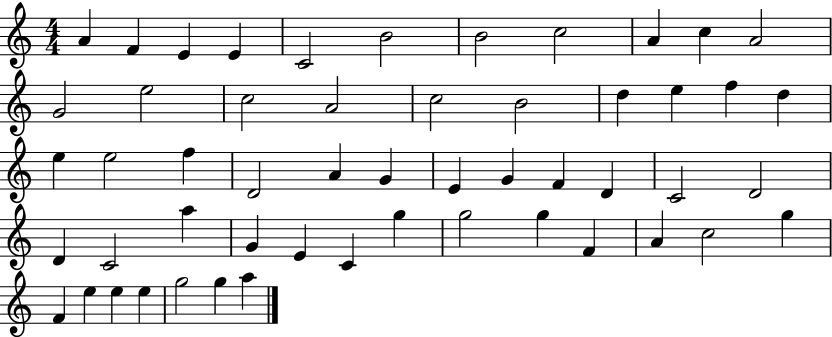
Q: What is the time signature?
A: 4/4